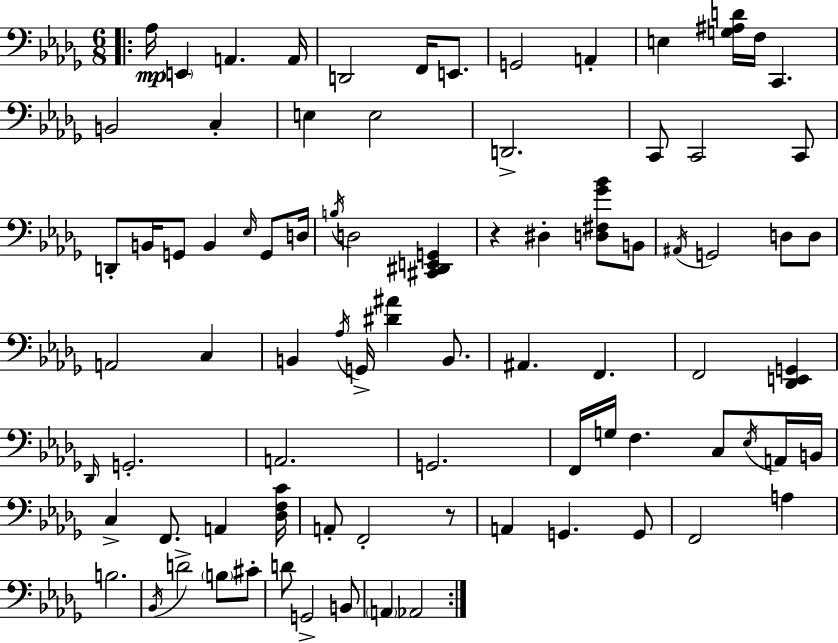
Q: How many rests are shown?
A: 2